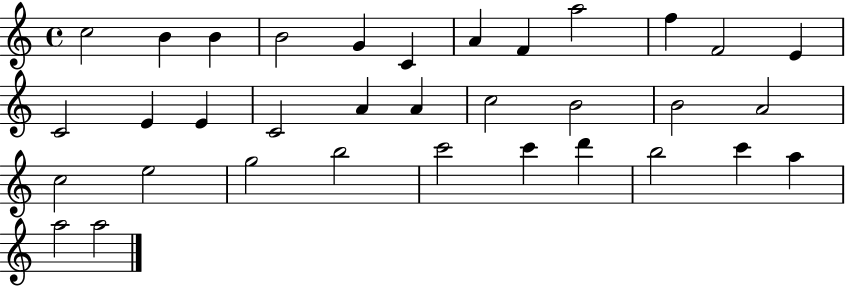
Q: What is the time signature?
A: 4/4